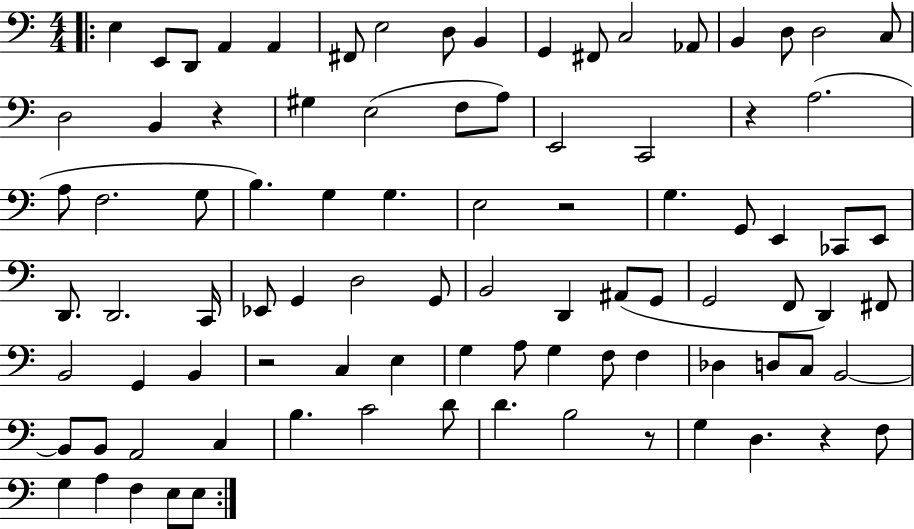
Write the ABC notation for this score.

X:1
T:
M:4/4
L:1/8
K:C clef=bass
|: E,2 E,, D,, A,,2 A,,2 | ^F,, E,4 D, B,,2 | G,,2 ^F,, C,4 _A,, | B,,2 D, D,4 C, |
D,4 B,,2 z2 | ^G,2 (E,4 F, A,) | E,,4 C,,4 | z2 (A,6 |
A, F,6 G, | B,3) G,2 G,3 | E,4 z4 | G,3 G,, E,,2 _C,, E,, |
D,,3/2 D,,6 C,,/2 | _E,, G,,2 D,4 G,, | B,,4 D,,2 (^A,, G,, | G,,4 F,, D,,2) ^F,, |
B,,4 G,,2 B,,2 | z4 C,2 E,2 | G,2 A, G,2 F, F,2 | _D,2 =D, C, B,,4- |
B,, B,, A,,4 C,2 | B,3 C4 D | D3 B,4 z | G,2 D,3 z2 F, |
G,2 A,2 F,2 E, E, :|